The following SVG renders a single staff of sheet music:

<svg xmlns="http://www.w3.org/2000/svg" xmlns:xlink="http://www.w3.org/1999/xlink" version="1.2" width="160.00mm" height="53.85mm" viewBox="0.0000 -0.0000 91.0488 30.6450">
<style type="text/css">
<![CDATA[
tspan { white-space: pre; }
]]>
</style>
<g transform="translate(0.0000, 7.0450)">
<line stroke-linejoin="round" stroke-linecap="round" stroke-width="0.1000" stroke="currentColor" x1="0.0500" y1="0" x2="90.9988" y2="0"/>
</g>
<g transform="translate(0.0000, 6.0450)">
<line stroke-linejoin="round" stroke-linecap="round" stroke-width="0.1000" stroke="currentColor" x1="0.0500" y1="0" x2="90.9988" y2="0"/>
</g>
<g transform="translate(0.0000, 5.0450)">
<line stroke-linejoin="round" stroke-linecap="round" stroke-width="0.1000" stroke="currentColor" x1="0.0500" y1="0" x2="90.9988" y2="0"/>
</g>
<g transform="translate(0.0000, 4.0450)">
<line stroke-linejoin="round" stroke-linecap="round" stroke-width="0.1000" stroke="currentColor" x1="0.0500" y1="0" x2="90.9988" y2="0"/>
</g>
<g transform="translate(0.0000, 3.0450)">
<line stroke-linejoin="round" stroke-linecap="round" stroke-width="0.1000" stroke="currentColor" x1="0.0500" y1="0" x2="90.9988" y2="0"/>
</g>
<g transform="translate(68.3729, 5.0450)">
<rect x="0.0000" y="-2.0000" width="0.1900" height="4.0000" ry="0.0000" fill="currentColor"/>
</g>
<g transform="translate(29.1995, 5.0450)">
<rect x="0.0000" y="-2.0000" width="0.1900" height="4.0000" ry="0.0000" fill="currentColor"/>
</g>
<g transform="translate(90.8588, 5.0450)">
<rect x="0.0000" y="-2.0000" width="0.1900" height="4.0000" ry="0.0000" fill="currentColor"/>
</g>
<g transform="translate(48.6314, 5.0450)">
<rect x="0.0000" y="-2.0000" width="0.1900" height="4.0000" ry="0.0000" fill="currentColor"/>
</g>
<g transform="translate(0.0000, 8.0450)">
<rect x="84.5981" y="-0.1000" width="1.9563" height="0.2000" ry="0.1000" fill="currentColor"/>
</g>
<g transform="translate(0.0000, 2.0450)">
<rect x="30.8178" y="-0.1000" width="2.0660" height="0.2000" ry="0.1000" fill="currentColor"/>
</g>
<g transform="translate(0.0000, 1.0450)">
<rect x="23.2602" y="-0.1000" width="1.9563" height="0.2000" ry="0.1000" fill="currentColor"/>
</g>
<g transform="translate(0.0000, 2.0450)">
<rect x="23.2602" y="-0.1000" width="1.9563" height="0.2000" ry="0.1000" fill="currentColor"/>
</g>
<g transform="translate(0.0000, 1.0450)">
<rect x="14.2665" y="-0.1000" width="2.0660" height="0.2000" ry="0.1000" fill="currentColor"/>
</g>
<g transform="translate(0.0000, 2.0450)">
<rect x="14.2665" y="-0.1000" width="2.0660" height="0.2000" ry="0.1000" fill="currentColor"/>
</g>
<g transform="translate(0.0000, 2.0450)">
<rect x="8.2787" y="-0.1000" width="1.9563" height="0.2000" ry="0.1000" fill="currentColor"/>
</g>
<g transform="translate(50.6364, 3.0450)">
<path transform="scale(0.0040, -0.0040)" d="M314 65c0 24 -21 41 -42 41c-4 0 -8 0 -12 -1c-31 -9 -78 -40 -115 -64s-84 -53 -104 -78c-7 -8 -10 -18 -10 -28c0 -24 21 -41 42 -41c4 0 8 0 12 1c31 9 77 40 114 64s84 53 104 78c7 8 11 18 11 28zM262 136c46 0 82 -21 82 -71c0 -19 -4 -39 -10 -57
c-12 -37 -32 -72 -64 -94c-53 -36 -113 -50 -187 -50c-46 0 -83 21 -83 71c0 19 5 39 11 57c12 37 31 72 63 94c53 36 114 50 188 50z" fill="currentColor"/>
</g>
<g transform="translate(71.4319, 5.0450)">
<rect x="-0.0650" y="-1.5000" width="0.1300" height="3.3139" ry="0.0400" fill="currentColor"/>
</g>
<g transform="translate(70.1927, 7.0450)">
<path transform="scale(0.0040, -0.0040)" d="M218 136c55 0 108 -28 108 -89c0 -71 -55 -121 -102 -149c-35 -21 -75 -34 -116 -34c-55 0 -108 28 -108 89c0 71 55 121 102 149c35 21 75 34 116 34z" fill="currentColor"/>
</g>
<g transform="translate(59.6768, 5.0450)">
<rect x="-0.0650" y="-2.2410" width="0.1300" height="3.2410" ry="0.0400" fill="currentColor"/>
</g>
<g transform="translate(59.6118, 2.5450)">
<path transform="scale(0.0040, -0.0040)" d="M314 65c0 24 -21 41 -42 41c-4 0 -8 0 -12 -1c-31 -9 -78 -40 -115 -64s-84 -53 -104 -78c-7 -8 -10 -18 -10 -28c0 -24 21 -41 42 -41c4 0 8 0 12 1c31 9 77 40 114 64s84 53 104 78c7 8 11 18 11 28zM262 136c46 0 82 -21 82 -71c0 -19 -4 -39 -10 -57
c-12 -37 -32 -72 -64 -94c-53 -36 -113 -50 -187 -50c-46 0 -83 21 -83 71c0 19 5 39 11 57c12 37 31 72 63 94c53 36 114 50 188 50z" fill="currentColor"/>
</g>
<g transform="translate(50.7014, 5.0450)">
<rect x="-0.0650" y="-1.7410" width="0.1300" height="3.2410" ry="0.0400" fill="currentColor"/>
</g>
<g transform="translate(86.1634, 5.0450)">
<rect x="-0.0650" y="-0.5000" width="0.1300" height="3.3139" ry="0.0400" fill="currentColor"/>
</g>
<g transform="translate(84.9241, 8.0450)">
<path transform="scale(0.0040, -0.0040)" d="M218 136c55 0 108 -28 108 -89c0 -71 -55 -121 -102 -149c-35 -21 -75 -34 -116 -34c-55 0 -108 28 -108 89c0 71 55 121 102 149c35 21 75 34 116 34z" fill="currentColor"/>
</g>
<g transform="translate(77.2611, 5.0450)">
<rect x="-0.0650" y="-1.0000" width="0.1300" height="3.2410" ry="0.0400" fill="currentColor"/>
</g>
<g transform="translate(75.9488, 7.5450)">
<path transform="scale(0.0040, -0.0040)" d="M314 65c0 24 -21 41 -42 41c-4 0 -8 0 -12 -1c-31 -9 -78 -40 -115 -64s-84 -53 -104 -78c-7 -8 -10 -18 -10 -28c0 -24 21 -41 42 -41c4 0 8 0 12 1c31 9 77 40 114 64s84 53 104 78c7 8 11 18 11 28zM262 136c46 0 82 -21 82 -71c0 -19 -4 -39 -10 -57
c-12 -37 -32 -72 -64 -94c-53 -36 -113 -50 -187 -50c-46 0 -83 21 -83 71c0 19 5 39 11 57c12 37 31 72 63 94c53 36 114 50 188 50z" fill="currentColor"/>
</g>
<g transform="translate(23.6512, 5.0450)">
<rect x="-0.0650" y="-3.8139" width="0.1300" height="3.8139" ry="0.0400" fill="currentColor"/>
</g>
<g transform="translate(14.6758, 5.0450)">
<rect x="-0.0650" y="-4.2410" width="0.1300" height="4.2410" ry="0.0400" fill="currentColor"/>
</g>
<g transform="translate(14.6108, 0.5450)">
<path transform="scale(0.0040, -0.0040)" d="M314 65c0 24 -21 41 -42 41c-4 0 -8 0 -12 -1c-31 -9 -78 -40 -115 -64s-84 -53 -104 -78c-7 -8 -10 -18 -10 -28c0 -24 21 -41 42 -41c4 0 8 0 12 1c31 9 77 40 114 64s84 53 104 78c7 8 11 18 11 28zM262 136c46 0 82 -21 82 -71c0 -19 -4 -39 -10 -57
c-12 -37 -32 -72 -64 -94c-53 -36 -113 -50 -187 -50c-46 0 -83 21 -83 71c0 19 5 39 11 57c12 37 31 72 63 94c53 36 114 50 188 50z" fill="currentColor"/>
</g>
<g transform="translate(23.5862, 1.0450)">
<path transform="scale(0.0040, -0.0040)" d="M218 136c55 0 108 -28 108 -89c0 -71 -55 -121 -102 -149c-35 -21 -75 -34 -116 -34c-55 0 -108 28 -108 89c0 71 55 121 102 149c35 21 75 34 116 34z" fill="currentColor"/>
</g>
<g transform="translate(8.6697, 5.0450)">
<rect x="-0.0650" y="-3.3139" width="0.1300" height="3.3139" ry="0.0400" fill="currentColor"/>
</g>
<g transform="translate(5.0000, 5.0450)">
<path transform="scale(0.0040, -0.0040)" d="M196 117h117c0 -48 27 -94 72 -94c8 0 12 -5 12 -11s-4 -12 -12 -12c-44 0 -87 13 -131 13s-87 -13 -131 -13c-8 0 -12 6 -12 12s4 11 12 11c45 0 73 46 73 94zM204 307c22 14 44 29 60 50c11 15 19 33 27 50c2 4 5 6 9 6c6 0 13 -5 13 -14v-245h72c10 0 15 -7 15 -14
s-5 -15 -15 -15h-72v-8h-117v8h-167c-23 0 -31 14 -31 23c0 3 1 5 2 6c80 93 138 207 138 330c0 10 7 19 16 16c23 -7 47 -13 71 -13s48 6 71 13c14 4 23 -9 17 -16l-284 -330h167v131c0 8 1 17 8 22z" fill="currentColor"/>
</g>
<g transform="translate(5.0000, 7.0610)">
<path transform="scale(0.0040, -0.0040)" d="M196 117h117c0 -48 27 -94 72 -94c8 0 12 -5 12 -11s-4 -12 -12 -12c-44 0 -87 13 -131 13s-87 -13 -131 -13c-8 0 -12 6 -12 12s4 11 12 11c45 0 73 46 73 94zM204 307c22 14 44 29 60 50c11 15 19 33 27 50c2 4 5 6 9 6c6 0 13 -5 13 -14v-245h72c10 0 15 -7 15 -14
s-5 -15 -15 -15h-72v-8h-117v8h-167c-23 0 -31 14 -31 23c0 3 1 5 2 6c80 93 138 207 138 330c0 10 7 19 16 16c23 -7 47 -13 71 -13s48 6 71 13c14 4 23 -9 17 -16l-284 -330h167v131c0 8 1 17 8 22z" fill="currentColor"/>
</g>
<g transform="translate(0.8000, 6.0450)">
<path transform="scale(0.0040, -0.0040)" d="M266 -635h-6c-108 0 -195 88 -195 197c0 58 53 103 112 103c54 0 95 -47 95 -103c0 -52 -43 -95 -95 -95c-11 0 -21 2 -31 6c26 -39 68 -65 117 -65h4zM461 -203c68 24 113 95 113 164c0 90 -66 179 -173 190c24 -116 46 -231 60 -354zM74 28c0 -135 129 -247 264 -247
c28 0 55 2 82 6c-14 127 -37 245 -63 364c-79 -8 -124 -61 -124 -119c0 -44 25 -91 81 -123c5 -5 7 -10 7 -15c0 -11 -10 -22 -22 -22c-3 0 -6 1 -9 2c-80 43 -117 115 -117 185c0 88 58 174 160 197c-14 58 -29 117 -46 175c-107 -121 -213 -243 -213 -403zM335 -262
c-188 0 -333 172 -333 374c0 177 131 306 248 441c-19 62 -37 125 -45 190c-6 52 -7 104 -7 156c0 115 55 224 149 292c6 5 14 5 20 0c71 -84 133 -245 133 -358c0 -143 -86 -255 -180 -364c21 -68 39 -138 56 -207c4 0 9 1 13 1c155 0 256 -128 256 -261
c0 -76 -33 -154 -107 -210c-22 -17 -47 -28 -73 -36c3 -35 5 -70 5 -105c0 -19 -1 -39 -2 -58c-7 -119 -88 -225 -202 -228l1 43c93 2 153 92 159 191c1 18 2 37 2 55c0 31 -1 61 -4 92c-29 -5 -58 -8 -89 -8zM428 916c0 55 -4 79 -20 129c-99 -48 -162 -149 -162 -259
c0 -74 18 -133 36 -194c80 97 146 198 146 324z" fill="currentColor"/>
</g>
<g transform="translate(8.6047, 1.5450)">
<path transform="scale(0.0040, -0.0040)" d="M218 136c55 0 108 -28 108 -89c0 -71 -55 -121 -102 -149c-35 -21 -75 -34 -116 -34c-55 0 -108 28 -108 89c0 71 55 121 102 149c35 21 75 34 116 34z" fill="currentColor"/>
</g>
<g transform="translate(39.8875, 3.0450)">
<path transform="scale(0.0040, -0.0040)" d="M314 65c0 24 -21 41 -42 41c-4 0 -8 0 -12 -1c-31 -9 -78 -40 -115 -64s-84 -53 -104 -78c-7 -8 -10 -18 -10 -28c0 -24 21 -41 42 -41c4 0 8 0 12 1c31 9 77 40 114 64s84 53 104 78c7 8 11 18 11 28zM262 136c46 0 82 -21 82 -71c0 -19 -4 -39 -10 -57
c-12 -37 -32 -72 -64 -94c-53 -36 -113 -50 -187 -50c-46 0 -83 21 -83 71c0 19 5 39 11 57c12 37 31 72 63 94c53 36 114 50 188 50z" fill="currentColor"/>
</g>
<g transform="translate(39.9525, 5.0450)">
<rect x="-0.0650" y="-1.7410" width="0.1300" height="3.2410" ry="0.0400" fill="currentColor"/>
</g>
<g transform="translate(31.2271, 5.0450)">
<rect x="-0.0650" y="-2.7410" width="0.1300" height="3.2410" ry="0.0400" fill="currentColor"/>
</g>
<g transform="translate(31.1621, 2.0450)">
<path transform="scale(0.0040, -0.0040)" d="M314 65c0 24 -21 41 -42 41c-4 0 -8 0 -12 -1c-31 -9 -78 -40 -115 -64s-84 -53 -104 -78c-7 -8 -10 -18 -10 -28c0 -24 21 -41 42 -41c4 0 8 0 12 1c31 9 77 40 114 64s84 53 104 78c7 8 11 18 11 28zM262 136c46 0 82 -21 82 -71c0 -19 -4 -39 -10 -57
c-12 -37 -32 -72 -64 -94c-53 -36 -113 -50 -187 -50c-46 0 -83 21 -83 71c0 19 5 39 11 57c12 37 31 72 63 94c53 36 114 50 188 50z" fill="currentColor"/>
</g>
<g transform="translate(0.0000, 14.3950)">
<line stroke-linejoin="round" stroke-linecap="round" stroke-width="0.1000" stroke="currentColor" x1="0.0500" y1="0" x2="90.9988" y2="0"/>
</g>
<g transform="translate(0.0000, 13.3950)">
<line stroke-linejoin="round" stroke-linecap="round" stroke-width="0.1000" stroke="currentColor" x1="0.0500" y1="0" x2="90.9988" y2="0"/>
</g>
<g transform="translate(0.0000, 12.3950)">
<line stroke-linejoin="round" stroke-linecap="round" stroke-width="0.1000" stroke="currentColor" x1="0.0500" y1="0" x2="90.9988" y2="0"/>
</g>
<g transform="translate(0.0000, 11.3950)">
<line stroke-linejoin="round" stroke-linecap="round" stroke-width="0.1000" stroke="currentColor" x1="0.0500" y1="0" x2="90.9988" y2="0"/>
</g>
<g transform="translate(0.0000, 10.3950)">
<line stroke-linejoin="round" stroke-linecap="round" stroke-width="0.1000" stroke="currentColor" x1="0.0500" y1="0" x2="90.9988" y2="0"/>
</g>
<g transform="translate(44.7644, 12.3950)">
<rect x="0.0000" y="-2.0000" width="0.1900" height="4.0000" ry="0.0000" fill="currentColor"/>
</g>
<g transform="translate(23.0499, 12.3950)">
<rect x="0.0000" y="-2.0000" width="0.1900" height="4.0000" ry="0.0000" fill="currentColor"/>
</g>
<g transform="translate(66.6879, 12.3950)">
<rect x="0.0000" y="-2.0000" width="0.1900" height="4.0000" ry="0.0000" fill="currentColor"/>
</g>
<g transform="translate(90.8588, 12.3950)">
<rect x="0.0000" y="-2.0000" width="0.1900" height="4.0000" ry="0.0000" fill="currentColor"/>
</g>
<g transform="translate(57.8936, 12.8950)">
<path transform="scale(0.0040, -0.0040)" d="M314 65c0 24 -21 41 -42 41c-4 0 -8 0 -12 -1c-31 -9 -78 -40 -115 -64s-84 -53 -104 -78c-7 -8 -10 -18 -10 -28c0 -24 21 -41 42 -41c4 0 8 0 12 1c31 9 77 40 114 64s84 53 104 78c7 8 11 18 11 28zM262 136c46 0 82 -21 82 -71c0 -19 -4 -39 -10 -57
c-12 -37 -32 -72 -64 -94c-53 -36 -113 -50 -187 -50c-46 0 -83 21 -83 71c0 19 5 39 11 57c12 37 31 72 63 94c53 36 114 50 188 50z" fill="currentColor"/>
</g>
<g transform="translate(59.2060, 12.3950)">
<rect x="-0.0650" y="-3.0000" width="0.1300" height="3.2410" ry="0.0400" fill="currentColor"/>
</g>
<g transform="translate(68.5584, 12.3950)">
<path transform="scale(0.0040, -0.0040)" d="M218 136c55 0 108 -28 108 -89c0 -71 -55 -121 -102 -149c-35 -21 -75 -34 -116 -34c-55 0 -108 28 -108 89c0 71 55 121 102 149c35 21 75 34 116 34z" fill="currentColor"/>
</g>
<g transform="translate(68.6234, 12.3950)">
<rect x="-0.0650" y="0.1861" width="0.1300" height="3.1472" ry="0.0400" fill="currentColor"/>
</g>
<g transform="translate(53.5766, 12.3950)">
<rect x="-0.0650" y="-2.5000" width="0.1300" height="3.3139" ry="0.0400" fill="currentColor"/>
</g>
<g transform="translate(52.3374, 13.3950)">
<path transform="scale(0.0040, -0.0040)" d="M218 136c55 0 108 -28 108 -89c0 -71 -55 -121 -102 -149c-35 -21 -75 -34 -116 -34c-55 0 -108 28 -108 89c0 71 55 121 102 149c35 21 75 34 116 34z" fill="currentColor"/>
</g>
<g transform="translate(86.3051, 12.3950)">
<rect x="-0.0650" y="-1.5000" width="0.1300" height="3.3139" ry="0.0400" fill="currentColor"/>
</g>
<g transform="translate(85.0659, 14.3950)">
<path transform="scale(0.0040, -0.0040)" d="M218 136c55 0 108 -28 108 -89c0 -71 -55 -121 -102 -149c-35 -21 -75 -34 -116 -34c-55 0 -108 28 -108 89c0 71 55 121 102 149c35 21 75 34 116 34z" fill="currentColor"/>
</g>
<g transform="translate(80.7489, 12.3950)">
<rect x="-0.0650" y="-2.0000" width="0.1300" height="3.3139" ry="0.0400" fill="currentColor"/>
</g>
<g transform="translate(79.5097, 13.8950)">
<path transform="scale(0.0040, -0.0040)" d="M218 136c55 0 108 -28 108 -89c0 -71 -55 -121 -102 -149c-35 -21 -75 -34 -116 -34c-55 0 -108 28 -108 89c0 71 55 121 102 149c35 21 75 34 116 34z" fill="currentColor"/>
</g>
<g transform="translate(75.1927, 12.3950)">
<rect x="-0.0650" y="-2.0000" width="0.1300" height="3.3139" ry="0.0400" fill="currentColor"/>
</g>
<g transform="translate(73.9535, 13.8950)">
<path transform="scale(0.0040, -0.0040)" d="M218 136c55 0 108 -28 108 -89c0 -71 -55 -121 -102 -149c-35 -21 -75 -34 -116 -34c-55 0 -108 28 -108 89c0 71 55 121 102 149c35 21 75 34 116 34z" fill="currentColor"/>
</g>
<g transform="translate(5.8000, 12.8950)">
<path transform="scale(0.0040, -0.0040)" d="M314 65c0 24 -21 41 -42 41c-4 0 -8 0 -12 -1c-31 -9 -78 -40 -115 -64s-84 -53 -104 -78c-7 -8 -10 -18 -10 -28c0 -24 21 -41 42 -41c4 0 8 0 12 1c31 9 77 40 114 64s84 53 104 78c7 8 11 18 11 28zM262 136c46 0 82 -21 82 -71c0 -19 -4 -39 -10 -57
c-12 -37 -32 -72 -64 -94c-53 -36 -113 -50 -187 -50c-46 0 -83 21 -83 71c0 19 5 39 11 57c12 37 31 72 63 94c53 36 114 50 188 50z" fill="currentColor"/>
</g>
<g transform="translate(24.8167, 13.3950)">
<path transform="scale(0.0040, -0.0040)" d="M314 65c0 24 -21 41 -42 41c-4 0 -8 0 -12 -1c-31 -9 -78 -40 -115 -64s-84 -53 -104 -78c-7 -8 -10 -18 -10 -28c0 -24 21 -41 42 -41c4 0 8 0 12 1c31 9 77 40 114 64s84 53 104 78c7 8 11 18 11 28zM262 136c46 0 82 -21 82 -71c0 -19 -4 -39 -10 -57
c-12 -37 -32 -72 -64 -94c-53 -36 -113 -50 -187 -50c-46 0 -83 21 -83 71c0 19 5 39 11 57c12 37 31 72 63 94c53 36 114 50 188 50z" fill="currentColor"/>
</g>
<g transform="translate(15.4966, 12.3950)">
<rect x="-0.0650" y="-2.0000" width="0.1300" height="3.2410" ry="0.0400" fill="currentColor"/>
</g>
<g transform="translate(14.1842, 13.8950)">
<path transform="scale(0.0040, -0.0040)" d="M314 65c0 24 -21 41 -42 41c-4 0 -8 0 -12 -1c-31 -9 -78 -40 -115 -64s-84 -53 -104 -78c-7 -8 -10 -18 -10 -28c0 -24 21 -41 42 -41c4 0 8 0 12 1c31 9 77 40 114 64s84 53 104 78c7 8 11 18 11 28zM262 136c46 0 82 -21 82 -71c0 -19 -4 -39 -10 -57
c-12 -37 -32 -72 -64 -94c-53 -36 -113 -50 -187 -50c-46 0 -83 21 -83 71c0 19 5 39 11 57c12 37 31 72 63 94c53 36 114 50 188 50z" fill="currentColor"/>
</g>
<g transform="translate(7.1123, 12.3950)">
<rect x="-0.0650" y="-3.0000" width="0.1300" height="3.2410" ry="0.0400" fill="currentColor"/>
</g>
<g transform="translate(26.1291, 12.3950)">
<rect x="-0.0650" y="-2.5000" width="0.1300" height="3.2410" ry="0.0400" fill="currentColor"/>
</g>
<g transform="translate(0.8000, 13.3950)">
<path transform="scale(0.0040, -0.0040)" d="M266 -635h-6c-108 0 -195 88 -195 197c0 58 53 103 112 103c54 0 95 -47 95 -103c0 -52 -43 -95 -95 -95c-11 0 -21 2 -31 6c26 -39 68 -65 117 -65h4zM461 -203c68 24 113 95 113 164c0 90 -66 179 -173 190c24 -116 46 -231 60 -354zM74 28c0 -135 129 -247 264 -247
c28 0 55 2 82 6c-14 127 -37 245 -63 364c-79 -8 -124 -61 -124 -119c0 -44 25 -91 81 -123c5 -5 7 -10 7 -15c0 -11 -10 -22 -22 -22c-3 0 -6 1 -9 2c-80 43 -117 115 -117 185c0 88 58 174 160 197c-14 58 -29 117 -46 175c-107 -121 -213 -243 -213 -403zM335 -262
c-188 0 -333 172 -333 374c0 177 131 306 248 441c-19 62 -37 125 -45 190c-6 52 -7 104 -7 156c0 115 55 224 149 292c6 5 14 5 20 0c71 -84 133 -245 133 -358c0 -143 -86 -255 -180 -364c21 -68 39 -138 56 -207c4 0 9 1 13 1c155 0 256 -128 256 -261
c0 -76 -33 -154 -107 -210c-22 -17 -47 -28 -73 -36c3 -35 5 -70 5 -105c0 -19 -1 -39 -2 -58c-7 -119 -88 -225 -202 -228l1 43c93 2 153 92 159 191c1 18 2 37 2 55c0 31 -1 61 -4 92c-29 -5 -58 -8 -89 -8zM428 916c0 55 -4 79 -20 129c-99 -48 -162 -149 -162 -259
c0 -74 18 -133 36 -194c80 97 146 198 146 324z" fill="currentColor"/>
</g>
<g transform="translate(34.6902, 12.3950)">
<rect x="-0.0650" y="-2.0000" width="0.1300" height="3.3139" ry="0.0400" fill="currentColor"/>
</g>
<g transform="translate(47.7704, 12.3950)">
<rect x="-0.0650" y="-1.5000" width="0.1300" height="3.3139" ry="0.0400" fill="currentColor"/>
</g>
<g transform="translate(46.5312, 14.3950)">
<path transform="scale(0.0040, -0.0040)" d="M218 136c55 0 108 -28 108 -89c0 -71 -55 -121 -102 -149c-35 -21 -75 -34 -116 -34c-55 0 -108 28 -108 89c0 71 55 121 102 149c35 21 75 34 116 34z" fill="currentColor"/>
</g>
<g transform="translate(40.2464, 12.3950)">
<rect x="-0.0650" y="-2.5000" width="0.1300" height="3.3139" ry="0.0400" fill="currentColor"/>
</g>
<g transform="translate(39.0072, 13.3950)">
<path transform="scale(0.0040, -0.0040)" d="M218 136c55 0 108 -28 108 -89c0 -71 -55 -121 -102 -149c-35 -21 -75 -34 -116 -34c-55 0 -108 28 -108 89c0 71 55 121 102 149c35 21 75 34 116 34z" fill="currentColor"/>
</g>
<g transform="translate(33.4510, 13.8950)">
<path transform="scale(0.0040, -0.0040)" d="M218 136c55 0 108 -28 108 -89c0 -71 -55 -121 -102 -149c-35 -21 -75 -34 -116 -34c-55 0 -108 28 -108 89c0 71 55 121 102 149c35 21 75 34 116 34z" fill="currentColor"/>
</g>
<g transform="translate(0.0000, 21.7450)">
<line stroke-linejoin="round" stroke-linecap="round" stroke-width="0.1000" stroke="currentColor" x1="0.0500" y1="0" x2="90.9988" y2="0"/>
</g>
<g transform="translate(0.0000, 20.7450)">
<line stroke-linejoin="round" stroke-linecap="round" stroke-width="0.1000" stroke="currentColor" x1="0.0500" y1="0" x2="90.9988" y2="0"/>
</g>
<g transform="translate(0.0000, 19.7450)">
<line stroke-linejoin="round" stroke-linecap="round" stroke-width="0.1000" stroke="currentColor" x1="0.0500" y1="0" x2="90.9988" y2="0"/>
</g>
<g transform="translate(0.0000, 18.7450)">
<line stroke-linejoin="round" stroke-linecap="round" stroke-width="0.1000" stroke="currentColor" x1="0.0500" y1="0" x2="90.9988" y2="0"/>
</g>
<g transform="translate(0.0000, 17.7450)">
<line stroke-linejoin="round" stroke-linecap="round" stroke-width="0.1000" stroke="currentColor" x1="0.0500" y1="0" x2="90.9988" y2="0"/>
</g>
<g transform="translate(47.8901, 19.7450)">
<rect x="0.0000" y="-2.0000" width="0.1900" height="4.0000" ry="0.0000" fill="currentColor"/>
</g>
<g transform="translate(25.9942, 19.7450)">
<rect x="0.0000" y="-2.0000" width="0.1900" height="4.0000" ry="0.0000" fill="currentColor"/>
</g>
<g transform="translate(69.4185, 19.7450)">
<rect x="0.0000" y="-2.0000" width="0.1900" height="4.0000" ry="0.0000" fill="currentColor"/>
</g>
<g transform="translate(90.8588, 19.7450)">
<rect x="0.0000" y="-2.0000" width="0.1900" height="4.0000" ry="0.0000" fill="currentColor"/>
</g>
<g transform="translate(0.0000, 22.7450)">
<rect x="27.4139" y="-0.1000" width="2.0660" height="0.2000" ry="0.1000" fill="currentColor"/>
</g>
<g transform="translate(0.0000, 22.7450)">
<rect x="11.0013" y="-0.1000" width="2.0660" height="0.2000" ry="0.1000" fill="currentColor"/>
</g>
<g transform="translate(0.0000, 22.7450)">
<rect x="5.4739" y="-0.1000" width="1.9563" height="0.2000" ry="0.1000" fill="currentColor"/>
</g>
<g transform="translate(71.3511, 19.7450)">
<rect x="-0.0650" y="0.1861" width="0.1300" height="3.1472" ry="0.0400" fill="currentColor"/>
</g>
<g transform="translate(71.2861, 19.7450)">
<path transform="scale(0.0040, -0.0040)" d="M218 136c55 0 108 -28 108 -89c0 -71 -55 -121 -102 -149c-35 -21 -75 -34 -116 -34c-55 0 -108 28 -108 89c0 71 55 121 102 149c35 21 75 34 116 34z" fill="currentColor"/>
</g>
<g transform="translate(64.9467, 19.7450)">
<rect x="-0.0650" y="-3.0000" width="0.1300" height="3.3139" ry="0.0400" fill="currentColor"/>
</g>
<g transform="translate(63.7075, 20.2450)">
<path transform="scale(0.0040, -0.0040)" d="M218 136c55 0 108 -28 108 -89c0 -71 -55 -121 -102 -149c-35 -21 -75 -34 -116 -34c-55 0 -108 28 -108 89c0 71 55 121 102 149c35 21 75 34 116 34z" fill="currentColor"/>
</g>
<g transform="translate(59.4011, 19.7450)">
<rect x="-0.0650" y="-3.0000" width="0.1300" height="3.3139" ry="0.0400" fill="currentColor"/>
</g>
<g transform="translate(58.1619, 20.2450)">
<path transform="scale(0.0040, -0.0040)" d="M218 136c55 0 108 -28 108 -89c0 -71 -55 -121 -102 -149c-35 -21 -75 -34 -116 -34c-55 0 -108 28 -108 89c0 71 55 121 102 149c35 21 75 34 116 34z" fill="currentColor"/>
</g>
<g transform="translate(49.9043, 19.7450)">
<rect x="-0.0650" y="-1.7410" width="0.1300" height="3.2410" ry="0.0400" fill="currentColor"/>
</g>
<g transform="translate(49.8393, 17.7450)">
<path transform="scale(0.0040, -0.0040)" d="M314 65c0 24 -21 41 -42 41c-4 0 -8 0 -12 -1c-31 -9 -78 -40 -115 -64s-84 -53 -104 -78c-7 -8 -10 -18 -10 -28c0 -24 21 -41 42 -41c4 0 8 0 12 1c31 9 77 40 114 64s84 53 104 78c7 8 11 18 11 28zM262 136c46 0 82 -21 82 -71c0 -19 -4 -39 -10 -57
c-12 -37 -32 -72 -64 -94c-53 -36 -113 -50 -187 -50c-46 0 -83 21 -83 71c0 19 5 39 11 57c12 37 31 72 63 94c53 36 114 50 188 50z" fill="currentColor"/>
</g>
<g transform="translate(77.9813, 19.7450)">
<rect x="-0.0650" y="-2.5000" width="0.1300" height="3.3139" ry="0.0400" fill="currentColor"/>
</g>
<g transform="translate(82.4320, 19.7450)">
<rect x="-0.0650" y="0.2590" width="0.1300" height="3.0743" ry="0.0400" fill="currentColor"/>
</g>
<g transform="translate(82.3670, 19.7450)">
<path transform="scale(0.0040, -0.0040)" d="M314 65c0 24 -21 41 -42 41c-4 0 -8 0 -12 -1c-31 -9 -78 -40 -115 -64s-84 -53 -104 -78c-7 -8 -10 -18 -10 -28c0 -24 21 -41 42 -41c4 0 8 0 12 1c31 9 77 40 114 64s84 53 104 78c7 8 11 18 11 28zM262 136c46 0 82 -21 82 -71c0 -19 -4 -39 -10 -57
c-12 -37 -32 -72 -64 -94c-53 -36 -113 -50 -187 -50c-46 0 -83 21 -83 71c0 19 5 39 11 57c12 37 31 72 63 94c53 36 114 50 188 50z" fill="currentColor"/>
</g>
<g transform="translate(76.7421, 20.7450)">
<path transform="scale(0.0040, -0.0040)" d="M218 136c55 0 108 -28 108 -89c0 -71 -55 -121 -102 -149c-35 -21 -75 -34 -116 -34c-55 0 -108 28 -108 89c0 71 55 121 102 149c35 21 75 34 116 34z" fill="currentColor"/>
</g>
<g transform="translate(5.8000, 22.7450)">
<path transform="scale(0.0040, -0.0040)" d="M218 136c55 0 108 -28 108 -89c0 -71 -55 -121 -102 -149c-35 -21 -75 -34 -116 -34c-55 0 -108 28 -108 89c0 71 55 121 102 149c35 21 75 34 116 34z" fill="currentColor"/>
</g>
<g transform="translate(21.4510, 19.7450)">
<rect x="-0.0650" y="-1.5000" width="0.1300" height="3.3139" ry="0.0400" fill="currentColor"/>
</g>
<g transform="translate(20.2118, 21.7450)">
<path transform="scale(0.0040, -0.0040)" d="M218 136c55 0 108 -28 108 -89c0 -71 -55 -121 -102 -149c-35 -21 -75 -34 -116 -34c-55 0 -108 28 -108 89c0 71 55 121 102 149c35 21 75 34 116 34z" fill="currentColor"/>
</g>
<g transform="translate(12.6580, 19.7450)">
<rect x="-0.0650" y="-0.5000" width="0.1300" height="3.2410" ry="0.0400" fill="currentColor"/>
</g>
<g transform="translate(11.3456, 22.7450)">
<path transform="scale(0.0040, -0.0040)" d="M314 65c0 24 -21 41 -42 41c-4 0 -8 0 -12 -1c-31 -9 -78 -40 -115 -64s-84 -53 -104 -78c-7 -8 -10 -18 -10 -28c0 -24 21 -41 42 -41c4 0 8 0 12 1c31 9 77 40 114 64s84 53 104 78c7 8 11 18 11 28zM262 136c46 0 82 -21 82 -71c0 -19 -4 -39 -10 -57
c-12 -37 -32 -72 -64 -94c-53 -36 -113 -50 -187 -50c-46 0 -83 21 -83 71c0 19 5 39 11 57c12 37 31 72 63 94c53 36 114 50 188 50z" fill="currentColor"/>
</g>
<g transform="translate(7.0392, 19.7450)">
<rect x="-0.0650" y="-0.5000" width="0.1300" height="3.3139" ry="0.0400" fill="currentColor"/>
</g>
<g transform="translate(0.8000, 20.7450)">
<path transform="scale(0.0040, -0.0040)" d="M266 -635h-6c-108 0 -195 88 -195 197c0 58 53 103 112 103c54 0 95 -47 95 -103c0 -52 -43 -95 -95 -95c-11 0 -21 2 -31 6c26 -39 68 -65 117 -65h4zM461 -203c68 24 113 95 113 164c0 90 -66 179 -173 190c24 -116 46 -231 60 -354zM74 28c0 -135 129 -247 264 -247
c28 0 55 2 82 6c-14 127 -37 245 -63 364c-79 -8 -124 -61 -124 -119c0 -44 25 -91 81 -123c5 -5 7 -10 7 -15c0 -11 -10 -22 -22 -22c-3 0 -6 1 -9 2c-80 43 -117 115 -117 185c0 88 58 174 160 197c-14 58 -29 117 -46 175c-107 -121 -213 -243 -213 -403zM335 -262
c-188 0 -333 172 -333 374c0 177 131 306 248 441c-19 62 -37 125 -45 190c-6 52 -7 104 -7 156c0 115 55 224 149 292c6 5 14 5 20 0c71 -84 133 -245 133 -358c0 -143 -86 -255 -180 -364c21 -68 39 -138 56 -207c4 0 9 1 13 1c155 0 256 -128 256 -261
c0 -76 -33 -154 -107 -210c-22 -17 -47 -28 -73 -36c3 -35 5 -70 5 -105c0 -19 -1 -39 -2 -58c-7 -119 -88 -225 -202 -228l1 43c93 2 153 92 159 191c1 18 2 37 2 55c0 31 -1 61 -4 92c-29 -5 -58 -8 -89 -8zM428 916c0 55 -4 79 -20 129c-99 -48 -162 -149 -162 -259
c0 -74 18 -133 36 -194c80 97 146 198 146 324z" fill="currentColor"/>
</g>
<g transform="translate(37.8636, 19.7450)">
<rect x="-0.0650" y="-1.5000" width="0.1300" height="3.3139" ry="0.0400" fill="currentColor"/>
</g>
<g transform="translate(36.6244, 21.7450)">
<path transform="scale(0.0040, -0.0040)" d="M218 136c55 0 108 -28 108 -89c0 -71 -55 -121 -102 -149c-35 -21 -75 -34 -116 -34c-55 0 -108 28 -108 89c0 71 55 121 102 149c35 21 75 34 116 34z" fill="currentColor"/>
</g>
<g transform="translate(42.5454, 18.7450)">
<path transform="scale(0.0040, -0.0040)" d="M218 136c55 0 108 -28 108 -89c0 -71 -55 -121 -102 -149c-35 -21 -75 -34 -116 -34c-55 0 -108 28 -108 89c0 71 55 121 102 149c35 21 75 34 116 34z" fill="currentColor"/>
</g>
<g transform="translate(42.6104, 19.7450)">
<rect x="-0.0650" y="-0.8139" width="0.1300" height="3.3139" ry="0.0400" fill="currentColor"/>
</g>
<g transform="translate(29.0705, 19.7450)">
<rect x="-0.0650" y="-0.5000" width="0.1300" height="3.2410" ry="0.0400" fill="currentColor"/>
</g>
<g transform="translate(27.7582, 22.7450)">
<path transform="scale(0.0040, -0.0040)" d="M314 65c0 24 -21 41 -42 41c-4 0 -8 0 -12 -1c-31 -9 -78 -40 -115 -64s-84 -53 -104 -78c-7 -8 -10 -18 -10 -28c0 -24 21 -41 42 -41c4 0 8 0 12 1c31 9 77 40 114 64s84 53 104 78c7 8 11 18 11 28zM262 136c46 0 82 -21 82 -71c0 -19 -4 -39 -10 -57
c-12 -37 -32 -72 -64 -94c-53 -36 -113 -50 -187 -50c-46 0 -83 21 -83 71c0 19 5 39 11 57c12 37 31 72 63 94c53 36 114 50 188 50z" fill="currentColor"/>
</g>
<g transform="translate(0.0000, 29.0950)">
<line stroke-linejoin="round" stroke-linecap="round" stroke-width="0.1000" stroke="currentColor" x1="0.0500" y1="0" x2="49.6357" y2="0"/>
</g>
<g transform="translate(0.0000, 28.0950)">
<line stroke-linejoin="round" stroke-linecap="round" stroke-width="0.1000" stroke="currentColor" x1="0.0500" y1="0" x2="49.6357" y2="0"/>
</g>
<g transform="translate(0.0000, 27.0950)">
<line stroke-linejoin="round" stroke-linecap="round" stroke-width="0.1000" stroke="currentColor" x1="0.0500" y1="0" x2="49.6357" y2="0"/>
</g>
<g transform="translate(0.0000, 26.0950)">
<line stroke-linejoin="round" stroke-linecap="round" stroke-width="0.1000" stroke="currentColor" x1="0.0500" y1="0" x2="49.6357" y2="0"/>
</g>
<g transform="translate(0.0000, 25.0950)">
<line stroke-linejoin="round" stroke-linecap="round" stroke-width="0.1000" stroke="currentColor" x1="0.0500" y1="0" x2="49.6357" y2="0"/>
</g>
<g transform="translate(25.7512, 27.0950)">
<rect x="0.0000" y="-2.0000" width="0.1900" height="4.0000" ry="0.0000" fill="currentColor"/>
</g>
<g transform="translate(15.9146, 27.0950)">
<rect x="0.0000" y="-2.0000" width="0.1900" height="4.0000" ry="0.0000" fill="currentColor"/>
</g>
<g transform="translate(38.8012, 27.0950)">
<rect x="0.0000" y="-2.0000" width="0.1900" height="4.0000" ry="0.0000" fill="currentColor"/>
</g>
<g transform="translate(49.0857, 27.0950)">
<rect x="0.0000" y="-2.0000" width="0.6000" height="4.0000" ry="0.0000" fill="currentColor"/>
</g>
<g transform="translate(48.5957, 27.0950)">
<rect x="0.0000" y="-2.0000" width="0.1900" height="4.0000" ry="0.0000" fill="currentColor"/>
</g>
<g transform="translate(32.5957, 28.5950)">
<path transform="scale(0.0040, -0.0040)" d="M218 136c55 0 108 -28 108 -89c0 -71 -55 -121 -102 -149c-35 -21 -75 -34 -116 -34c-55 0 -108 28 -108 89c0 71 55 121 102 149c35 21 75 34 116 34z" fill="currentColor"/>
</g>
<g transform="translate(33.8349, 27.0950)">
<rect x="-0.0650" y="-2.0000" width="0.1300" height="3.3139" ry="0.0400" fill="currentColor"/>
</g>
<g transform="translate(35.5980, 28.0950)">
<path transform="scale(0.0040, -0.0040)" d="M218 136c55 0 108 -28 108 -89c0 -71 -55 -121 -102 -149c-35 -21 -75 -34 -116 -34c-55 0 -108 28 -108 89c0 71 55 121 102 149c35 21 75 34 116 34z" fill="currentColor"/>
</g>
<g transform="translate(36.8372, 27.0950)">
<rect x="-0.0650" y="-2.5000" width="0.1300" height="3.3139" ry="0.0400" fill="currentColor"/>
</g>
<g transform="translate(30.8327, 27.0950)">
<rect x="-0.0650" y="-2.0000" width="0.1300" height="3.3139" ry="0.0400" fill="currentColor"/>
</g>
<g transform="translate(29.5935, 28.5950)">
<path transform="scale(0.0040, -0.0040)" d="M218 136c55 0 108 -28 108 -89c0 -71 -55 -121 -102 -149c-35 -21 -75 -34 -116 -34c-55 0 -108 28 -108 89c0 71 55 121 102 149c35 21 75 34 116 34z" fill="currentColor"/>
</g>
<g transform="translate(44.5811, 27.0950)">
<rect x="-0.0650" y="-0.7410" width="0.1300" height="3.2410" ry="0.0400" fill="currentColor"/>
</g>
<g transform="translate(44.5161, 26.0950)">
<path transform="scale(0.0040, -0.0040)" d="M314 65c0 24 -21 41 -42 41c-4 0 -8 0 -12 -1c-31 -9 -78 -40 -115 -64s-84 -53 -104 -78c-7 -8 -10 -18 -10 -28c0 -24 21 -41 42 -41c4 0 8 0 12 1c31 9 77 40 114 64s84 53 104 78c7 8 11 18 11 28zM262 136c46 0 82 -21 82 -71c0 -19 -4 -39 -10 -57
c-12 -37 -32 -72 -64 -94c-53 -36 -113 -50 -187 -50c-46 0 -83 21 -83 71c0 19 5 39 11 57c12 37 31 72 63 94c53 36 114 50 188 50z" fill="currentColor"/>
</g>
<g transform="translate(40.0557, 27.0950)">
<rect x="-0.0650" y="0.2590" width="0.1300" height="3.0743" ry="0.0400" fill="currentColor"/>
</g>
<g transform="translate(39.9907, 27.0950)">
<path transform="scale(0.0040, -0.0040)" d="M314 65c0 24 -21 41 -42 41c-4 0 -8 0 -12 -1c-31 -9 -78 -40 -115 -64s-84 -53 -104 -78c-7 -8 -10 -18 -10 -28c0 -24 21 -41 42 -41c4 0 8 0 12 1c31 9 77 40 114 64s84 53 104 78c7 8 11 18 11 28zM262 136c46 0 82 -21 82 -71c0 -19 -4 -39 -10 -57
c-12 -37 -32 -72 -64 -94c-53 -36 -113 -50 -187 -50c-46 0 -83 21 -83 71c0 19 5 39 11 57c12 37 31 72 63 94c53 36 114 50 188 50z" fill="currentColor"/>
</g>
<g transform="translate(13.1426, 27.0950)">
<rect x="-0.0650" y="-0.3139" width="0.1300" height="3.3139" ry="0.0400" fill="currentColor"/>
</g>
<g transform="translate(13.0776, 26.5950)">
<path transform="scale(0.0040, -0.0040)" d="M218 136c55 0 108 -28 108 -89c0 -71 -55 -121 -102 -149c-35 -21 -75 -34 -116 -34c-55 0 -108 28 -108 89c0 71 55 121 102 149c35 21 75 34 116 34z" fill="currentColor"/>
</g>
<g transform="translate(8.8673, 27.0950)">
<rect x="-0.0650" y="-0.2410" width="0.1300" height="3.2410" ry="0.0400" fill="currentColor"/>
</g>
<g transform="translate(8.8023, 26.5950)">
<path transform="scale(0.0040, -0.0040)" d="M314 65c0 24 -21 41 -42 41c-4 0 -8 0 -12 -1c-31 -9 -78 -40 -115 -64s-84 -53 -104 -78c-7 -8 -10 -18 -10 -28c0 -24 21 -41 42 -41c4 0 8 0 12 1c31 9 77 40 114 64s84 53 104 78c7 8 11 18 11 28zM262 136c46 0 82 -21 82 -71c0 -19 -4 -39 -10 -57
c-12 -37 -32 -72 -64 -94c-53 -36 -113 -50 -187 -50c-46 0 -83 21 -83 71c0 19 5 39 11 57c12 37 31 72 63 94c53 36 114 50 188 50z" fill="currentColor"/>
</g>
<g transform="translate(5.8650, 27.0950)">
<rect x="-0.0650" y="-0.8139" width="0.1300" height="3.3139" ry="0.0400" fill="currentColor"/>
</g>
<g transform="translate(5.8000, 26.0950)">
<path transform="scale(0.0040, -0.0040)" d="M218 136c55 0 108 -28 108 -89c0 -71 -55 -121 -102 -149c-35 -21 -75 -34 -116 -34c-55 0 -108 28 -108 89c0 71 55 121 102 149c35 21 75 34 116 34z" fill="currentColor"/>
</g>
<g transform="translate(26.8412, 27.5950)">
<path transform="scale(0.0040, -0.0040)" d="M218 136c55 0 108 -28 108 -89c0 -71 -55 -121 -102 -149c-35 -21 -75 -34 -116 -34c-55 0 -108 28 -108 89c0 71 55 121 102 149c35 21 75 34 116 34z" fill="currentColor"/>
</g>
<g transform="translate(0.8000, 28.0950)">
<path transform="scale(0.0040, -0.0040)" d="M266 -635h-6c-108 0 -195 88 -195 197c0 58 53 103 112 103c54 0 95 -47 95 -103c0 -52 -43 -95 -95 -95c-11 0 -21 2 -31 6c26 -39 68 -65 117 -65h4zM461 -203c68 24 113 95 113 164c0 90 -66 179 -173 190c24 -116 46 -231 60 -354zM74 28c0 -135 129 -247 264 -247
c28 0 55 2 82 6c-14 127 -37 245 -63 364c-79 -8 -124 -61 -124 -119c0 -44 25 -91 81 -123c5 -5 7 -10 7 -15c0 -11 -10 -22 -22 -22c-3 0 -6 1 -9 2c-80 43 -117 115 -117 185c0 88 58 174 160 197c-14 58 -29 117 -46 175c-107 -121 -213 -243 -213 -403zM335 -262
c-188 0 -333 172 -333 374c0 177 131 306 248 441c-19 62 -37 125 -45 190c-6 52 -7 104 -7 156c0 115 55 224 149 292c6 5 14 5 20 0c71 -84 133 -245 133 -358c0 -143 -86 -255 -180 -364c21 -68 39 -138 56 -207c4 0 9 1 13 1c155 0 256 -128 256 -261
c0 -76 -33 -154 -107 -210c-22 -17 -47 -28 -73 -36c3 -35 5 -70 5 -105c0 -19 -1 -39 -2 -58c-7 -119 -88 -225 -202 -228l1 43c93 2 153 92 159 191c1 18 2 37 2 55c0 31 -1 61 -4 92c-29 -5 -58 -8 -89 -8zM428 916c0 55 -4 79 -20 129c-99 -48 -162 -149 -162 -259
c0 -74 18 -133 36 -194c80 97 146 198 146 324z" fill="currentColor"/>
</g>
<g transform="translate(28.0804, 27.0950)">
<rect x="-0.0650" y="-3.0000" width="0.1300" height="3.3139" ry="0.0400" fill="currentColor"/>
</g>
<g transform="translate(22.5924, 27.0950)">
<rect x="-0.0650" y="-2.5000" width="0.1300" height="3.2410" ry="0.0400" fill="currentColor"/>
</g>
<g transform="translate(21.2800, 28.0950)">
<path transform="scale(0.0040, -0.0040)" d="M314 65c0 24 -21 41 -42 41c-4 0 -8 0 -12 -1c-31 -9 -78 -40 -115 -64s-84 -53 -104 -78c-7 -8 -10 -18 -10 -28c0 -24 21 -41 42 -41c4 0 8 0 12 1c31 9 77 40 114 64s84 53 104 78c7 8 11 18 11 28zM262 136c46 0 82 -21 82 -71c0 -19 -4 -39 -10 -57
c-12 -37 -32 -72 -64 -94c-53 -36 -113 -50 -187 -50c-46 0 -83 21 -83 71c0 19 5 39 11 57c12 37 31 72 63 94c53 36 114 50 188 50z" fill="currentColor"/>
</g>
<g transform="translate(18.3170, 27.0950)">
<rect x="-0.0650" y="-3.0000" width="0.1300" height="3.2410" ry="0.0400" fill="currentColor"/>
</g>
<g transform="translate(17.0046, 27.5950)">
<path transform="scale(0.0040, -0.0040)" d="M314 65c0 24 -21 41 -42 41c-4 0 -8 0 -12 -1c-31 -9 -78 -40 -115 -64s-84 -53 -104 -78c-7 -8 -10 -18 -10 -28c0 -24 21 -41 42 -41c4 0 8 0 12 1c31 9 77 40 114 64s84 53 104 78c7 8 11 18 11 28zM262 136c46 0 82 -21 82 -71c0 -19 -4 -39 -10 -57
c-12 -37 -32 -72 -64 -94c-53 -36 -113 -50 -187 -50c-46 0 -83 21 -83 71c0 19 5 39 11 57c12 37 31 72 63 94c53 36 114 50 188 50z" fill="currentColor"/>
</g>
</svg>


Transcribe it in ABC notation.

X:1
T:
M:4/4
L:1/8
K:C
b2 d'4 c'2 | a4 f4 | f4 g4 | E2 D4 C2 |
A4 F4 | G4 F2 G2 | E2 G2 A4 | B2 F2 F2 E2 |
C2 C4 E2 | C4 E2 d2 | f4 A2 A2 | B2 G2 B4 |
d2 c4 c2 | A4 G4 | A2 F2 F2 G2 | B4 d4 |]